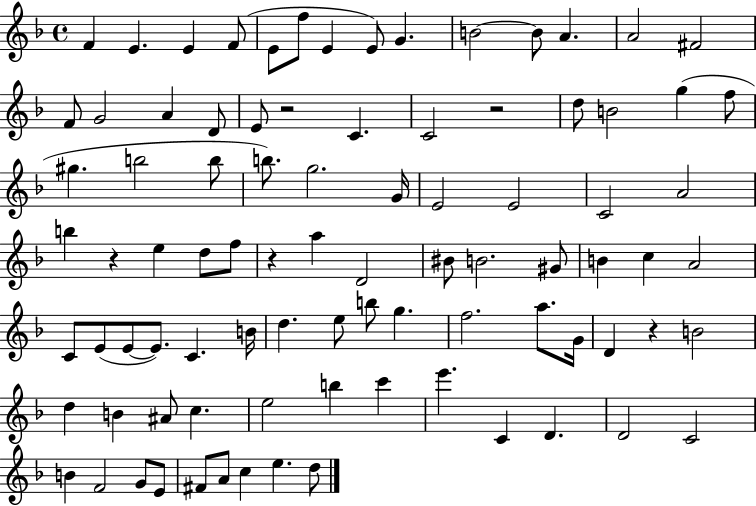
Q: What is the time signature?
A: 4/4